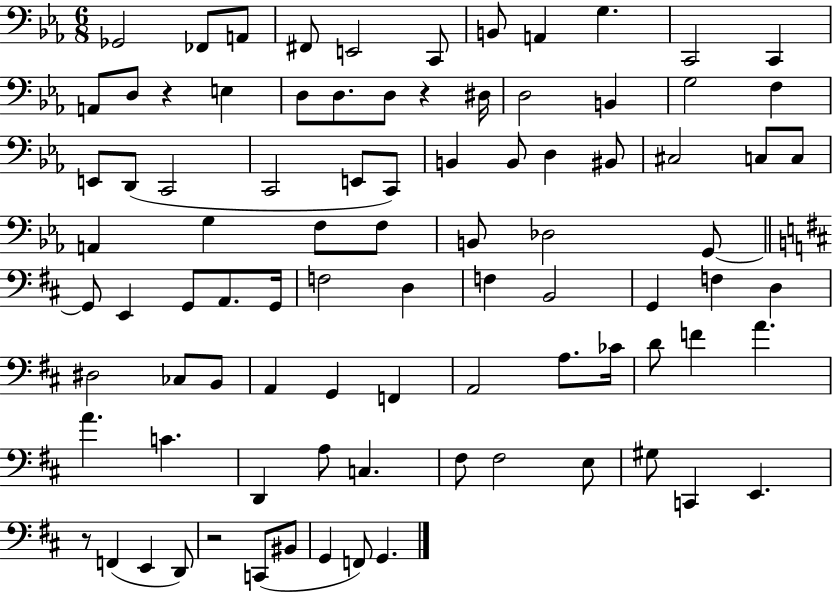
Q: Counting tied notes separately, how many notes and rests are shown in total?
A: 89